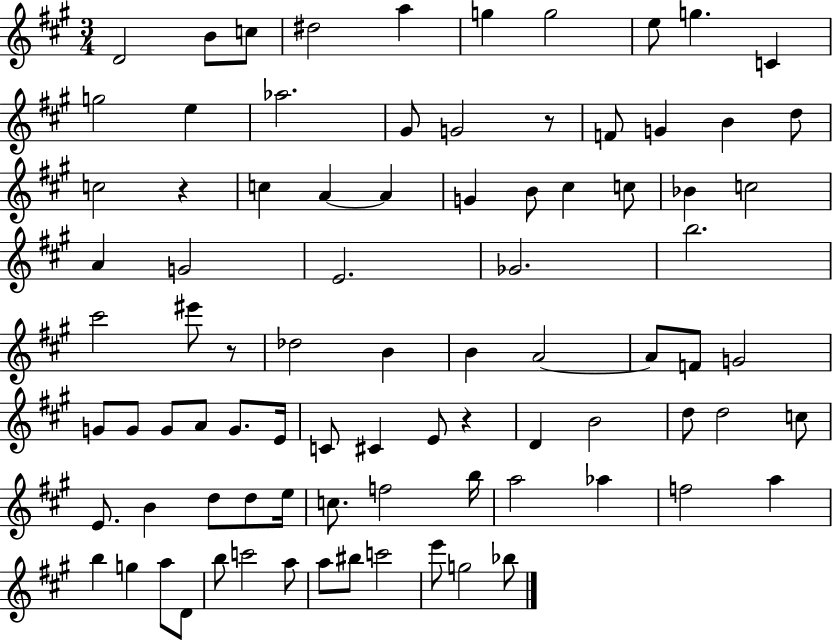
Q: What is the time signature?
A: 3/4